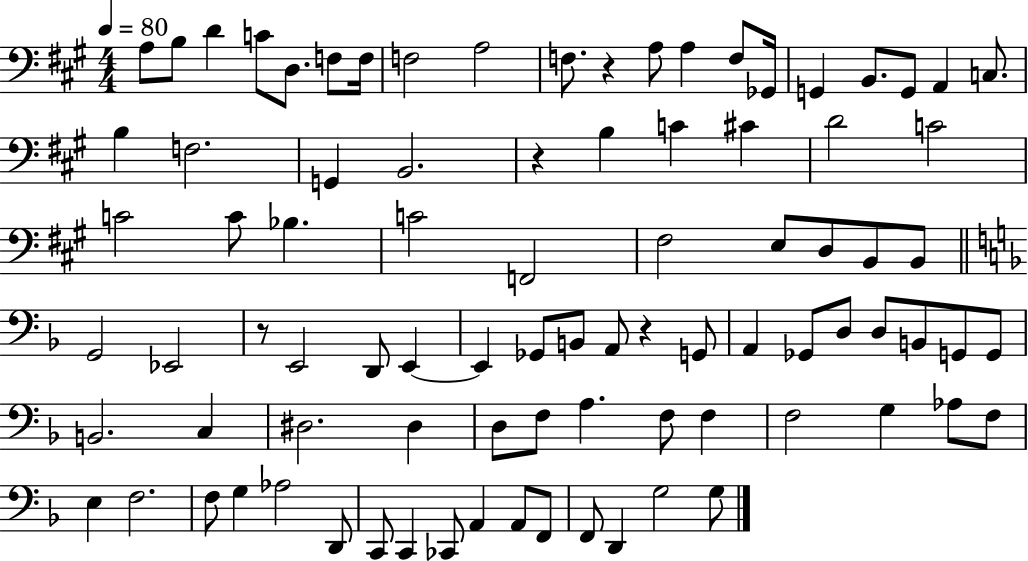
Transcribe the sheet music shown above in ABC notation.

X:1
T:
M:4/4
L:1/8
Q:1/4=80
K:A clef=bass
A, B, D2 =C D,3/2 =F, =F,/2 | =F,4 A,4 | =F,3/2 z2 A, A,2 =F, _G,,/2 | =G,,2 B,,3/2 =G,, A,,2 =C,3/2 |
B,2 =F,6 | =G,,2 B,,6 | z2 B,2 =C2 ^C2 | D4 =C4 |
=C4 =C _B,3 | =C4 =F,,4 | F,4 E, D, B,, B,, ||
K:Dm clef=bass
G,,4 _E,,4 | z E,,4 D,, E,,2- | E,,2 _G,, =B,, A,, z2 =G,, | A,,2 _G,, D, D, =B,, =G,, =G,, |
=B,,6 C,2 | ^D,6 ^D,2 | D, F, A,3 F, F,2 | F,4 G,2 _A, F, |
E,2 F,6 | F, G,2 _A,4 D,, | C,, C,,2 _C,, A,,2 A,, F,, | F,, D,,2 G,4 G, |]